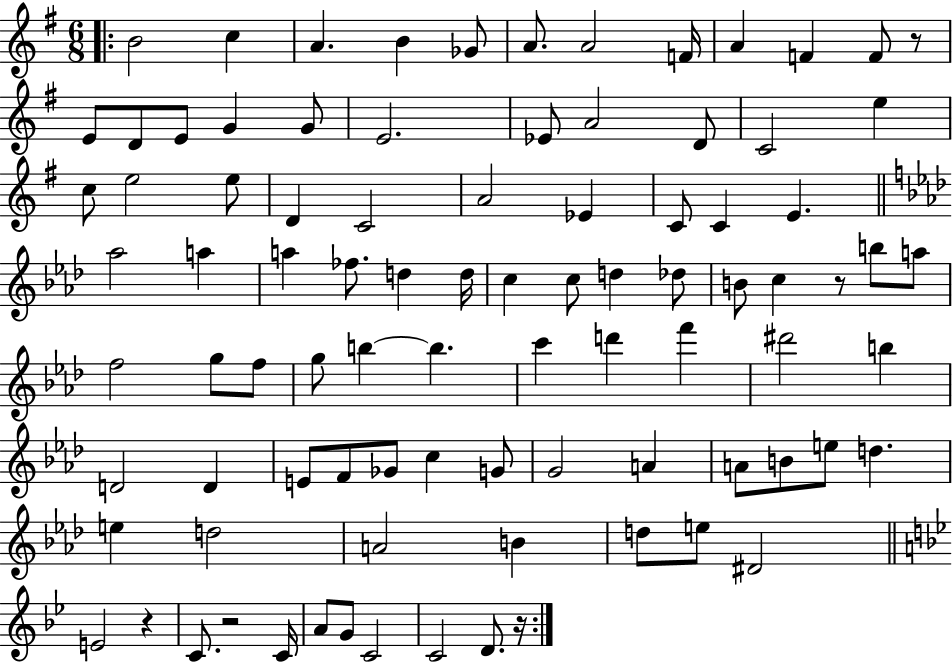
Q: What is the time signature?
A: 6/8